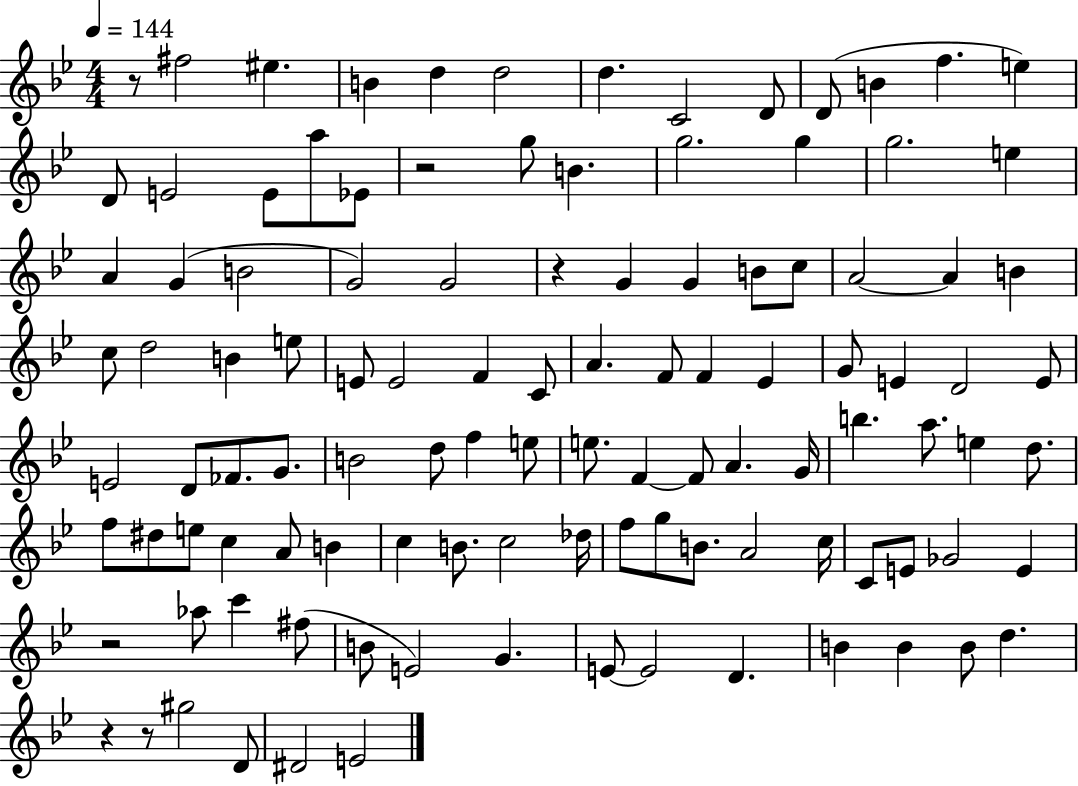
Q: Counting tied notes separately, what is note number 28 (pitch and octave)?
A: G4